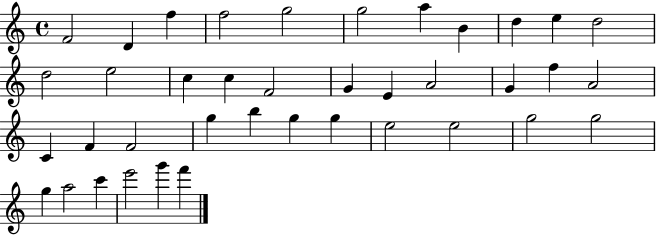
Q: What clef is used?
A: treble